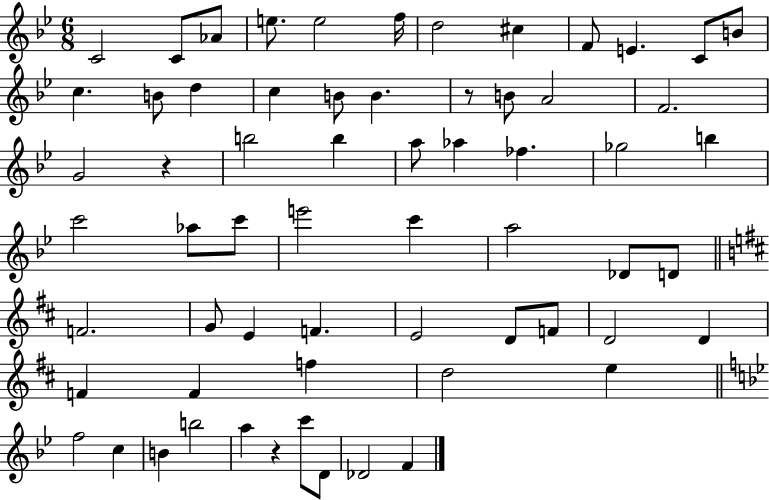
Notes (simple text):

C4/h C4/e Ab4/e E5/e. E5/h F5/s D5/h C#5/q F4/e E4/q. C4/e B4/e C5/q. B4/e D5/q C5/q B4/e B4/q. R/e B4/e A4/h F4/h. G4/h R/q B5/h B5/q A5/e Ab5/q Fb5/q. Gb5/h B5/q C6/h Ab5/e C6/e E6/h C6/q A5/h Db4/e D4/e F4/h. G4/e E4/q F4/q. E4/h D4/e F4/e D4/h D4/q F4/q F4/q F5/q D5/h E5/q F5/h C5/q B4/q B5/h A5/q R/q C6/e D4/e Db4/h F4/q